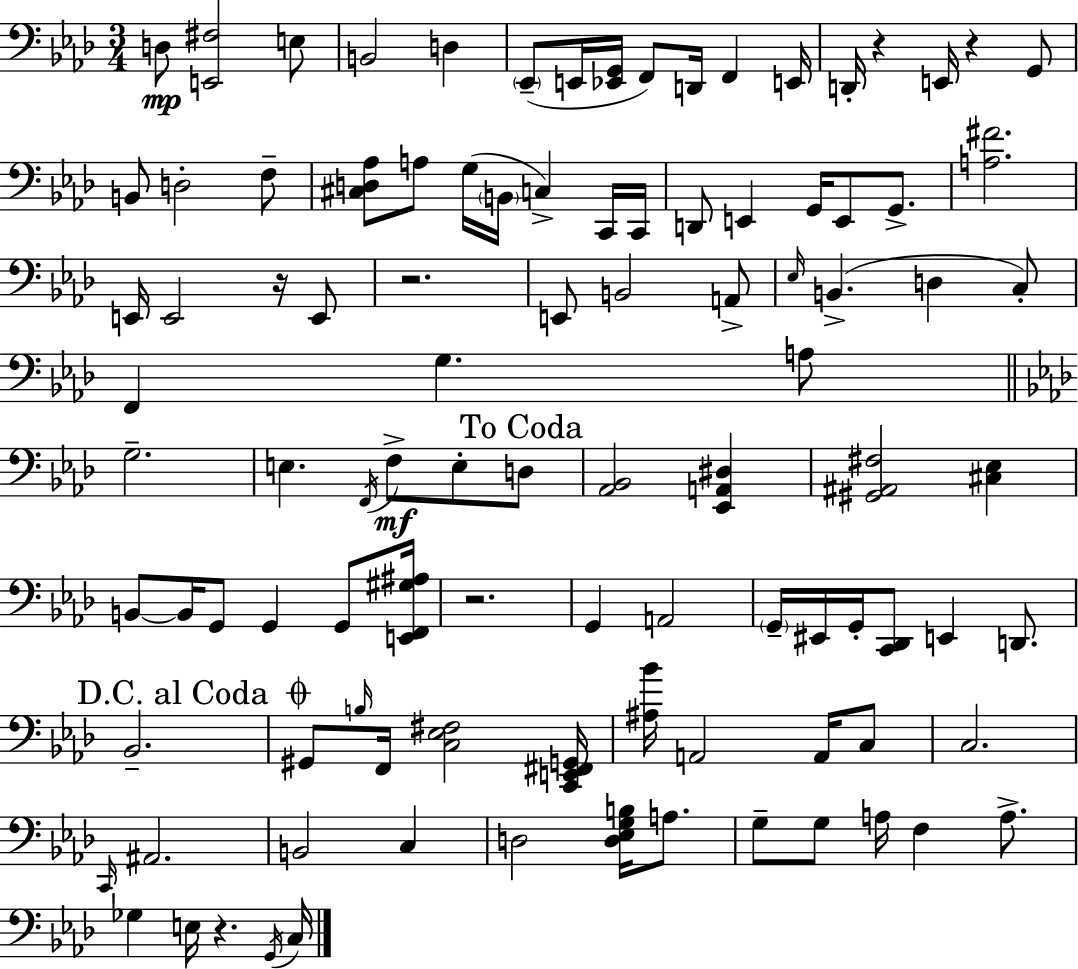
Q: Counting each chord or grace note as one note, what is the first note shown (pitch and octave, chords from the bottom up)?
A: D3